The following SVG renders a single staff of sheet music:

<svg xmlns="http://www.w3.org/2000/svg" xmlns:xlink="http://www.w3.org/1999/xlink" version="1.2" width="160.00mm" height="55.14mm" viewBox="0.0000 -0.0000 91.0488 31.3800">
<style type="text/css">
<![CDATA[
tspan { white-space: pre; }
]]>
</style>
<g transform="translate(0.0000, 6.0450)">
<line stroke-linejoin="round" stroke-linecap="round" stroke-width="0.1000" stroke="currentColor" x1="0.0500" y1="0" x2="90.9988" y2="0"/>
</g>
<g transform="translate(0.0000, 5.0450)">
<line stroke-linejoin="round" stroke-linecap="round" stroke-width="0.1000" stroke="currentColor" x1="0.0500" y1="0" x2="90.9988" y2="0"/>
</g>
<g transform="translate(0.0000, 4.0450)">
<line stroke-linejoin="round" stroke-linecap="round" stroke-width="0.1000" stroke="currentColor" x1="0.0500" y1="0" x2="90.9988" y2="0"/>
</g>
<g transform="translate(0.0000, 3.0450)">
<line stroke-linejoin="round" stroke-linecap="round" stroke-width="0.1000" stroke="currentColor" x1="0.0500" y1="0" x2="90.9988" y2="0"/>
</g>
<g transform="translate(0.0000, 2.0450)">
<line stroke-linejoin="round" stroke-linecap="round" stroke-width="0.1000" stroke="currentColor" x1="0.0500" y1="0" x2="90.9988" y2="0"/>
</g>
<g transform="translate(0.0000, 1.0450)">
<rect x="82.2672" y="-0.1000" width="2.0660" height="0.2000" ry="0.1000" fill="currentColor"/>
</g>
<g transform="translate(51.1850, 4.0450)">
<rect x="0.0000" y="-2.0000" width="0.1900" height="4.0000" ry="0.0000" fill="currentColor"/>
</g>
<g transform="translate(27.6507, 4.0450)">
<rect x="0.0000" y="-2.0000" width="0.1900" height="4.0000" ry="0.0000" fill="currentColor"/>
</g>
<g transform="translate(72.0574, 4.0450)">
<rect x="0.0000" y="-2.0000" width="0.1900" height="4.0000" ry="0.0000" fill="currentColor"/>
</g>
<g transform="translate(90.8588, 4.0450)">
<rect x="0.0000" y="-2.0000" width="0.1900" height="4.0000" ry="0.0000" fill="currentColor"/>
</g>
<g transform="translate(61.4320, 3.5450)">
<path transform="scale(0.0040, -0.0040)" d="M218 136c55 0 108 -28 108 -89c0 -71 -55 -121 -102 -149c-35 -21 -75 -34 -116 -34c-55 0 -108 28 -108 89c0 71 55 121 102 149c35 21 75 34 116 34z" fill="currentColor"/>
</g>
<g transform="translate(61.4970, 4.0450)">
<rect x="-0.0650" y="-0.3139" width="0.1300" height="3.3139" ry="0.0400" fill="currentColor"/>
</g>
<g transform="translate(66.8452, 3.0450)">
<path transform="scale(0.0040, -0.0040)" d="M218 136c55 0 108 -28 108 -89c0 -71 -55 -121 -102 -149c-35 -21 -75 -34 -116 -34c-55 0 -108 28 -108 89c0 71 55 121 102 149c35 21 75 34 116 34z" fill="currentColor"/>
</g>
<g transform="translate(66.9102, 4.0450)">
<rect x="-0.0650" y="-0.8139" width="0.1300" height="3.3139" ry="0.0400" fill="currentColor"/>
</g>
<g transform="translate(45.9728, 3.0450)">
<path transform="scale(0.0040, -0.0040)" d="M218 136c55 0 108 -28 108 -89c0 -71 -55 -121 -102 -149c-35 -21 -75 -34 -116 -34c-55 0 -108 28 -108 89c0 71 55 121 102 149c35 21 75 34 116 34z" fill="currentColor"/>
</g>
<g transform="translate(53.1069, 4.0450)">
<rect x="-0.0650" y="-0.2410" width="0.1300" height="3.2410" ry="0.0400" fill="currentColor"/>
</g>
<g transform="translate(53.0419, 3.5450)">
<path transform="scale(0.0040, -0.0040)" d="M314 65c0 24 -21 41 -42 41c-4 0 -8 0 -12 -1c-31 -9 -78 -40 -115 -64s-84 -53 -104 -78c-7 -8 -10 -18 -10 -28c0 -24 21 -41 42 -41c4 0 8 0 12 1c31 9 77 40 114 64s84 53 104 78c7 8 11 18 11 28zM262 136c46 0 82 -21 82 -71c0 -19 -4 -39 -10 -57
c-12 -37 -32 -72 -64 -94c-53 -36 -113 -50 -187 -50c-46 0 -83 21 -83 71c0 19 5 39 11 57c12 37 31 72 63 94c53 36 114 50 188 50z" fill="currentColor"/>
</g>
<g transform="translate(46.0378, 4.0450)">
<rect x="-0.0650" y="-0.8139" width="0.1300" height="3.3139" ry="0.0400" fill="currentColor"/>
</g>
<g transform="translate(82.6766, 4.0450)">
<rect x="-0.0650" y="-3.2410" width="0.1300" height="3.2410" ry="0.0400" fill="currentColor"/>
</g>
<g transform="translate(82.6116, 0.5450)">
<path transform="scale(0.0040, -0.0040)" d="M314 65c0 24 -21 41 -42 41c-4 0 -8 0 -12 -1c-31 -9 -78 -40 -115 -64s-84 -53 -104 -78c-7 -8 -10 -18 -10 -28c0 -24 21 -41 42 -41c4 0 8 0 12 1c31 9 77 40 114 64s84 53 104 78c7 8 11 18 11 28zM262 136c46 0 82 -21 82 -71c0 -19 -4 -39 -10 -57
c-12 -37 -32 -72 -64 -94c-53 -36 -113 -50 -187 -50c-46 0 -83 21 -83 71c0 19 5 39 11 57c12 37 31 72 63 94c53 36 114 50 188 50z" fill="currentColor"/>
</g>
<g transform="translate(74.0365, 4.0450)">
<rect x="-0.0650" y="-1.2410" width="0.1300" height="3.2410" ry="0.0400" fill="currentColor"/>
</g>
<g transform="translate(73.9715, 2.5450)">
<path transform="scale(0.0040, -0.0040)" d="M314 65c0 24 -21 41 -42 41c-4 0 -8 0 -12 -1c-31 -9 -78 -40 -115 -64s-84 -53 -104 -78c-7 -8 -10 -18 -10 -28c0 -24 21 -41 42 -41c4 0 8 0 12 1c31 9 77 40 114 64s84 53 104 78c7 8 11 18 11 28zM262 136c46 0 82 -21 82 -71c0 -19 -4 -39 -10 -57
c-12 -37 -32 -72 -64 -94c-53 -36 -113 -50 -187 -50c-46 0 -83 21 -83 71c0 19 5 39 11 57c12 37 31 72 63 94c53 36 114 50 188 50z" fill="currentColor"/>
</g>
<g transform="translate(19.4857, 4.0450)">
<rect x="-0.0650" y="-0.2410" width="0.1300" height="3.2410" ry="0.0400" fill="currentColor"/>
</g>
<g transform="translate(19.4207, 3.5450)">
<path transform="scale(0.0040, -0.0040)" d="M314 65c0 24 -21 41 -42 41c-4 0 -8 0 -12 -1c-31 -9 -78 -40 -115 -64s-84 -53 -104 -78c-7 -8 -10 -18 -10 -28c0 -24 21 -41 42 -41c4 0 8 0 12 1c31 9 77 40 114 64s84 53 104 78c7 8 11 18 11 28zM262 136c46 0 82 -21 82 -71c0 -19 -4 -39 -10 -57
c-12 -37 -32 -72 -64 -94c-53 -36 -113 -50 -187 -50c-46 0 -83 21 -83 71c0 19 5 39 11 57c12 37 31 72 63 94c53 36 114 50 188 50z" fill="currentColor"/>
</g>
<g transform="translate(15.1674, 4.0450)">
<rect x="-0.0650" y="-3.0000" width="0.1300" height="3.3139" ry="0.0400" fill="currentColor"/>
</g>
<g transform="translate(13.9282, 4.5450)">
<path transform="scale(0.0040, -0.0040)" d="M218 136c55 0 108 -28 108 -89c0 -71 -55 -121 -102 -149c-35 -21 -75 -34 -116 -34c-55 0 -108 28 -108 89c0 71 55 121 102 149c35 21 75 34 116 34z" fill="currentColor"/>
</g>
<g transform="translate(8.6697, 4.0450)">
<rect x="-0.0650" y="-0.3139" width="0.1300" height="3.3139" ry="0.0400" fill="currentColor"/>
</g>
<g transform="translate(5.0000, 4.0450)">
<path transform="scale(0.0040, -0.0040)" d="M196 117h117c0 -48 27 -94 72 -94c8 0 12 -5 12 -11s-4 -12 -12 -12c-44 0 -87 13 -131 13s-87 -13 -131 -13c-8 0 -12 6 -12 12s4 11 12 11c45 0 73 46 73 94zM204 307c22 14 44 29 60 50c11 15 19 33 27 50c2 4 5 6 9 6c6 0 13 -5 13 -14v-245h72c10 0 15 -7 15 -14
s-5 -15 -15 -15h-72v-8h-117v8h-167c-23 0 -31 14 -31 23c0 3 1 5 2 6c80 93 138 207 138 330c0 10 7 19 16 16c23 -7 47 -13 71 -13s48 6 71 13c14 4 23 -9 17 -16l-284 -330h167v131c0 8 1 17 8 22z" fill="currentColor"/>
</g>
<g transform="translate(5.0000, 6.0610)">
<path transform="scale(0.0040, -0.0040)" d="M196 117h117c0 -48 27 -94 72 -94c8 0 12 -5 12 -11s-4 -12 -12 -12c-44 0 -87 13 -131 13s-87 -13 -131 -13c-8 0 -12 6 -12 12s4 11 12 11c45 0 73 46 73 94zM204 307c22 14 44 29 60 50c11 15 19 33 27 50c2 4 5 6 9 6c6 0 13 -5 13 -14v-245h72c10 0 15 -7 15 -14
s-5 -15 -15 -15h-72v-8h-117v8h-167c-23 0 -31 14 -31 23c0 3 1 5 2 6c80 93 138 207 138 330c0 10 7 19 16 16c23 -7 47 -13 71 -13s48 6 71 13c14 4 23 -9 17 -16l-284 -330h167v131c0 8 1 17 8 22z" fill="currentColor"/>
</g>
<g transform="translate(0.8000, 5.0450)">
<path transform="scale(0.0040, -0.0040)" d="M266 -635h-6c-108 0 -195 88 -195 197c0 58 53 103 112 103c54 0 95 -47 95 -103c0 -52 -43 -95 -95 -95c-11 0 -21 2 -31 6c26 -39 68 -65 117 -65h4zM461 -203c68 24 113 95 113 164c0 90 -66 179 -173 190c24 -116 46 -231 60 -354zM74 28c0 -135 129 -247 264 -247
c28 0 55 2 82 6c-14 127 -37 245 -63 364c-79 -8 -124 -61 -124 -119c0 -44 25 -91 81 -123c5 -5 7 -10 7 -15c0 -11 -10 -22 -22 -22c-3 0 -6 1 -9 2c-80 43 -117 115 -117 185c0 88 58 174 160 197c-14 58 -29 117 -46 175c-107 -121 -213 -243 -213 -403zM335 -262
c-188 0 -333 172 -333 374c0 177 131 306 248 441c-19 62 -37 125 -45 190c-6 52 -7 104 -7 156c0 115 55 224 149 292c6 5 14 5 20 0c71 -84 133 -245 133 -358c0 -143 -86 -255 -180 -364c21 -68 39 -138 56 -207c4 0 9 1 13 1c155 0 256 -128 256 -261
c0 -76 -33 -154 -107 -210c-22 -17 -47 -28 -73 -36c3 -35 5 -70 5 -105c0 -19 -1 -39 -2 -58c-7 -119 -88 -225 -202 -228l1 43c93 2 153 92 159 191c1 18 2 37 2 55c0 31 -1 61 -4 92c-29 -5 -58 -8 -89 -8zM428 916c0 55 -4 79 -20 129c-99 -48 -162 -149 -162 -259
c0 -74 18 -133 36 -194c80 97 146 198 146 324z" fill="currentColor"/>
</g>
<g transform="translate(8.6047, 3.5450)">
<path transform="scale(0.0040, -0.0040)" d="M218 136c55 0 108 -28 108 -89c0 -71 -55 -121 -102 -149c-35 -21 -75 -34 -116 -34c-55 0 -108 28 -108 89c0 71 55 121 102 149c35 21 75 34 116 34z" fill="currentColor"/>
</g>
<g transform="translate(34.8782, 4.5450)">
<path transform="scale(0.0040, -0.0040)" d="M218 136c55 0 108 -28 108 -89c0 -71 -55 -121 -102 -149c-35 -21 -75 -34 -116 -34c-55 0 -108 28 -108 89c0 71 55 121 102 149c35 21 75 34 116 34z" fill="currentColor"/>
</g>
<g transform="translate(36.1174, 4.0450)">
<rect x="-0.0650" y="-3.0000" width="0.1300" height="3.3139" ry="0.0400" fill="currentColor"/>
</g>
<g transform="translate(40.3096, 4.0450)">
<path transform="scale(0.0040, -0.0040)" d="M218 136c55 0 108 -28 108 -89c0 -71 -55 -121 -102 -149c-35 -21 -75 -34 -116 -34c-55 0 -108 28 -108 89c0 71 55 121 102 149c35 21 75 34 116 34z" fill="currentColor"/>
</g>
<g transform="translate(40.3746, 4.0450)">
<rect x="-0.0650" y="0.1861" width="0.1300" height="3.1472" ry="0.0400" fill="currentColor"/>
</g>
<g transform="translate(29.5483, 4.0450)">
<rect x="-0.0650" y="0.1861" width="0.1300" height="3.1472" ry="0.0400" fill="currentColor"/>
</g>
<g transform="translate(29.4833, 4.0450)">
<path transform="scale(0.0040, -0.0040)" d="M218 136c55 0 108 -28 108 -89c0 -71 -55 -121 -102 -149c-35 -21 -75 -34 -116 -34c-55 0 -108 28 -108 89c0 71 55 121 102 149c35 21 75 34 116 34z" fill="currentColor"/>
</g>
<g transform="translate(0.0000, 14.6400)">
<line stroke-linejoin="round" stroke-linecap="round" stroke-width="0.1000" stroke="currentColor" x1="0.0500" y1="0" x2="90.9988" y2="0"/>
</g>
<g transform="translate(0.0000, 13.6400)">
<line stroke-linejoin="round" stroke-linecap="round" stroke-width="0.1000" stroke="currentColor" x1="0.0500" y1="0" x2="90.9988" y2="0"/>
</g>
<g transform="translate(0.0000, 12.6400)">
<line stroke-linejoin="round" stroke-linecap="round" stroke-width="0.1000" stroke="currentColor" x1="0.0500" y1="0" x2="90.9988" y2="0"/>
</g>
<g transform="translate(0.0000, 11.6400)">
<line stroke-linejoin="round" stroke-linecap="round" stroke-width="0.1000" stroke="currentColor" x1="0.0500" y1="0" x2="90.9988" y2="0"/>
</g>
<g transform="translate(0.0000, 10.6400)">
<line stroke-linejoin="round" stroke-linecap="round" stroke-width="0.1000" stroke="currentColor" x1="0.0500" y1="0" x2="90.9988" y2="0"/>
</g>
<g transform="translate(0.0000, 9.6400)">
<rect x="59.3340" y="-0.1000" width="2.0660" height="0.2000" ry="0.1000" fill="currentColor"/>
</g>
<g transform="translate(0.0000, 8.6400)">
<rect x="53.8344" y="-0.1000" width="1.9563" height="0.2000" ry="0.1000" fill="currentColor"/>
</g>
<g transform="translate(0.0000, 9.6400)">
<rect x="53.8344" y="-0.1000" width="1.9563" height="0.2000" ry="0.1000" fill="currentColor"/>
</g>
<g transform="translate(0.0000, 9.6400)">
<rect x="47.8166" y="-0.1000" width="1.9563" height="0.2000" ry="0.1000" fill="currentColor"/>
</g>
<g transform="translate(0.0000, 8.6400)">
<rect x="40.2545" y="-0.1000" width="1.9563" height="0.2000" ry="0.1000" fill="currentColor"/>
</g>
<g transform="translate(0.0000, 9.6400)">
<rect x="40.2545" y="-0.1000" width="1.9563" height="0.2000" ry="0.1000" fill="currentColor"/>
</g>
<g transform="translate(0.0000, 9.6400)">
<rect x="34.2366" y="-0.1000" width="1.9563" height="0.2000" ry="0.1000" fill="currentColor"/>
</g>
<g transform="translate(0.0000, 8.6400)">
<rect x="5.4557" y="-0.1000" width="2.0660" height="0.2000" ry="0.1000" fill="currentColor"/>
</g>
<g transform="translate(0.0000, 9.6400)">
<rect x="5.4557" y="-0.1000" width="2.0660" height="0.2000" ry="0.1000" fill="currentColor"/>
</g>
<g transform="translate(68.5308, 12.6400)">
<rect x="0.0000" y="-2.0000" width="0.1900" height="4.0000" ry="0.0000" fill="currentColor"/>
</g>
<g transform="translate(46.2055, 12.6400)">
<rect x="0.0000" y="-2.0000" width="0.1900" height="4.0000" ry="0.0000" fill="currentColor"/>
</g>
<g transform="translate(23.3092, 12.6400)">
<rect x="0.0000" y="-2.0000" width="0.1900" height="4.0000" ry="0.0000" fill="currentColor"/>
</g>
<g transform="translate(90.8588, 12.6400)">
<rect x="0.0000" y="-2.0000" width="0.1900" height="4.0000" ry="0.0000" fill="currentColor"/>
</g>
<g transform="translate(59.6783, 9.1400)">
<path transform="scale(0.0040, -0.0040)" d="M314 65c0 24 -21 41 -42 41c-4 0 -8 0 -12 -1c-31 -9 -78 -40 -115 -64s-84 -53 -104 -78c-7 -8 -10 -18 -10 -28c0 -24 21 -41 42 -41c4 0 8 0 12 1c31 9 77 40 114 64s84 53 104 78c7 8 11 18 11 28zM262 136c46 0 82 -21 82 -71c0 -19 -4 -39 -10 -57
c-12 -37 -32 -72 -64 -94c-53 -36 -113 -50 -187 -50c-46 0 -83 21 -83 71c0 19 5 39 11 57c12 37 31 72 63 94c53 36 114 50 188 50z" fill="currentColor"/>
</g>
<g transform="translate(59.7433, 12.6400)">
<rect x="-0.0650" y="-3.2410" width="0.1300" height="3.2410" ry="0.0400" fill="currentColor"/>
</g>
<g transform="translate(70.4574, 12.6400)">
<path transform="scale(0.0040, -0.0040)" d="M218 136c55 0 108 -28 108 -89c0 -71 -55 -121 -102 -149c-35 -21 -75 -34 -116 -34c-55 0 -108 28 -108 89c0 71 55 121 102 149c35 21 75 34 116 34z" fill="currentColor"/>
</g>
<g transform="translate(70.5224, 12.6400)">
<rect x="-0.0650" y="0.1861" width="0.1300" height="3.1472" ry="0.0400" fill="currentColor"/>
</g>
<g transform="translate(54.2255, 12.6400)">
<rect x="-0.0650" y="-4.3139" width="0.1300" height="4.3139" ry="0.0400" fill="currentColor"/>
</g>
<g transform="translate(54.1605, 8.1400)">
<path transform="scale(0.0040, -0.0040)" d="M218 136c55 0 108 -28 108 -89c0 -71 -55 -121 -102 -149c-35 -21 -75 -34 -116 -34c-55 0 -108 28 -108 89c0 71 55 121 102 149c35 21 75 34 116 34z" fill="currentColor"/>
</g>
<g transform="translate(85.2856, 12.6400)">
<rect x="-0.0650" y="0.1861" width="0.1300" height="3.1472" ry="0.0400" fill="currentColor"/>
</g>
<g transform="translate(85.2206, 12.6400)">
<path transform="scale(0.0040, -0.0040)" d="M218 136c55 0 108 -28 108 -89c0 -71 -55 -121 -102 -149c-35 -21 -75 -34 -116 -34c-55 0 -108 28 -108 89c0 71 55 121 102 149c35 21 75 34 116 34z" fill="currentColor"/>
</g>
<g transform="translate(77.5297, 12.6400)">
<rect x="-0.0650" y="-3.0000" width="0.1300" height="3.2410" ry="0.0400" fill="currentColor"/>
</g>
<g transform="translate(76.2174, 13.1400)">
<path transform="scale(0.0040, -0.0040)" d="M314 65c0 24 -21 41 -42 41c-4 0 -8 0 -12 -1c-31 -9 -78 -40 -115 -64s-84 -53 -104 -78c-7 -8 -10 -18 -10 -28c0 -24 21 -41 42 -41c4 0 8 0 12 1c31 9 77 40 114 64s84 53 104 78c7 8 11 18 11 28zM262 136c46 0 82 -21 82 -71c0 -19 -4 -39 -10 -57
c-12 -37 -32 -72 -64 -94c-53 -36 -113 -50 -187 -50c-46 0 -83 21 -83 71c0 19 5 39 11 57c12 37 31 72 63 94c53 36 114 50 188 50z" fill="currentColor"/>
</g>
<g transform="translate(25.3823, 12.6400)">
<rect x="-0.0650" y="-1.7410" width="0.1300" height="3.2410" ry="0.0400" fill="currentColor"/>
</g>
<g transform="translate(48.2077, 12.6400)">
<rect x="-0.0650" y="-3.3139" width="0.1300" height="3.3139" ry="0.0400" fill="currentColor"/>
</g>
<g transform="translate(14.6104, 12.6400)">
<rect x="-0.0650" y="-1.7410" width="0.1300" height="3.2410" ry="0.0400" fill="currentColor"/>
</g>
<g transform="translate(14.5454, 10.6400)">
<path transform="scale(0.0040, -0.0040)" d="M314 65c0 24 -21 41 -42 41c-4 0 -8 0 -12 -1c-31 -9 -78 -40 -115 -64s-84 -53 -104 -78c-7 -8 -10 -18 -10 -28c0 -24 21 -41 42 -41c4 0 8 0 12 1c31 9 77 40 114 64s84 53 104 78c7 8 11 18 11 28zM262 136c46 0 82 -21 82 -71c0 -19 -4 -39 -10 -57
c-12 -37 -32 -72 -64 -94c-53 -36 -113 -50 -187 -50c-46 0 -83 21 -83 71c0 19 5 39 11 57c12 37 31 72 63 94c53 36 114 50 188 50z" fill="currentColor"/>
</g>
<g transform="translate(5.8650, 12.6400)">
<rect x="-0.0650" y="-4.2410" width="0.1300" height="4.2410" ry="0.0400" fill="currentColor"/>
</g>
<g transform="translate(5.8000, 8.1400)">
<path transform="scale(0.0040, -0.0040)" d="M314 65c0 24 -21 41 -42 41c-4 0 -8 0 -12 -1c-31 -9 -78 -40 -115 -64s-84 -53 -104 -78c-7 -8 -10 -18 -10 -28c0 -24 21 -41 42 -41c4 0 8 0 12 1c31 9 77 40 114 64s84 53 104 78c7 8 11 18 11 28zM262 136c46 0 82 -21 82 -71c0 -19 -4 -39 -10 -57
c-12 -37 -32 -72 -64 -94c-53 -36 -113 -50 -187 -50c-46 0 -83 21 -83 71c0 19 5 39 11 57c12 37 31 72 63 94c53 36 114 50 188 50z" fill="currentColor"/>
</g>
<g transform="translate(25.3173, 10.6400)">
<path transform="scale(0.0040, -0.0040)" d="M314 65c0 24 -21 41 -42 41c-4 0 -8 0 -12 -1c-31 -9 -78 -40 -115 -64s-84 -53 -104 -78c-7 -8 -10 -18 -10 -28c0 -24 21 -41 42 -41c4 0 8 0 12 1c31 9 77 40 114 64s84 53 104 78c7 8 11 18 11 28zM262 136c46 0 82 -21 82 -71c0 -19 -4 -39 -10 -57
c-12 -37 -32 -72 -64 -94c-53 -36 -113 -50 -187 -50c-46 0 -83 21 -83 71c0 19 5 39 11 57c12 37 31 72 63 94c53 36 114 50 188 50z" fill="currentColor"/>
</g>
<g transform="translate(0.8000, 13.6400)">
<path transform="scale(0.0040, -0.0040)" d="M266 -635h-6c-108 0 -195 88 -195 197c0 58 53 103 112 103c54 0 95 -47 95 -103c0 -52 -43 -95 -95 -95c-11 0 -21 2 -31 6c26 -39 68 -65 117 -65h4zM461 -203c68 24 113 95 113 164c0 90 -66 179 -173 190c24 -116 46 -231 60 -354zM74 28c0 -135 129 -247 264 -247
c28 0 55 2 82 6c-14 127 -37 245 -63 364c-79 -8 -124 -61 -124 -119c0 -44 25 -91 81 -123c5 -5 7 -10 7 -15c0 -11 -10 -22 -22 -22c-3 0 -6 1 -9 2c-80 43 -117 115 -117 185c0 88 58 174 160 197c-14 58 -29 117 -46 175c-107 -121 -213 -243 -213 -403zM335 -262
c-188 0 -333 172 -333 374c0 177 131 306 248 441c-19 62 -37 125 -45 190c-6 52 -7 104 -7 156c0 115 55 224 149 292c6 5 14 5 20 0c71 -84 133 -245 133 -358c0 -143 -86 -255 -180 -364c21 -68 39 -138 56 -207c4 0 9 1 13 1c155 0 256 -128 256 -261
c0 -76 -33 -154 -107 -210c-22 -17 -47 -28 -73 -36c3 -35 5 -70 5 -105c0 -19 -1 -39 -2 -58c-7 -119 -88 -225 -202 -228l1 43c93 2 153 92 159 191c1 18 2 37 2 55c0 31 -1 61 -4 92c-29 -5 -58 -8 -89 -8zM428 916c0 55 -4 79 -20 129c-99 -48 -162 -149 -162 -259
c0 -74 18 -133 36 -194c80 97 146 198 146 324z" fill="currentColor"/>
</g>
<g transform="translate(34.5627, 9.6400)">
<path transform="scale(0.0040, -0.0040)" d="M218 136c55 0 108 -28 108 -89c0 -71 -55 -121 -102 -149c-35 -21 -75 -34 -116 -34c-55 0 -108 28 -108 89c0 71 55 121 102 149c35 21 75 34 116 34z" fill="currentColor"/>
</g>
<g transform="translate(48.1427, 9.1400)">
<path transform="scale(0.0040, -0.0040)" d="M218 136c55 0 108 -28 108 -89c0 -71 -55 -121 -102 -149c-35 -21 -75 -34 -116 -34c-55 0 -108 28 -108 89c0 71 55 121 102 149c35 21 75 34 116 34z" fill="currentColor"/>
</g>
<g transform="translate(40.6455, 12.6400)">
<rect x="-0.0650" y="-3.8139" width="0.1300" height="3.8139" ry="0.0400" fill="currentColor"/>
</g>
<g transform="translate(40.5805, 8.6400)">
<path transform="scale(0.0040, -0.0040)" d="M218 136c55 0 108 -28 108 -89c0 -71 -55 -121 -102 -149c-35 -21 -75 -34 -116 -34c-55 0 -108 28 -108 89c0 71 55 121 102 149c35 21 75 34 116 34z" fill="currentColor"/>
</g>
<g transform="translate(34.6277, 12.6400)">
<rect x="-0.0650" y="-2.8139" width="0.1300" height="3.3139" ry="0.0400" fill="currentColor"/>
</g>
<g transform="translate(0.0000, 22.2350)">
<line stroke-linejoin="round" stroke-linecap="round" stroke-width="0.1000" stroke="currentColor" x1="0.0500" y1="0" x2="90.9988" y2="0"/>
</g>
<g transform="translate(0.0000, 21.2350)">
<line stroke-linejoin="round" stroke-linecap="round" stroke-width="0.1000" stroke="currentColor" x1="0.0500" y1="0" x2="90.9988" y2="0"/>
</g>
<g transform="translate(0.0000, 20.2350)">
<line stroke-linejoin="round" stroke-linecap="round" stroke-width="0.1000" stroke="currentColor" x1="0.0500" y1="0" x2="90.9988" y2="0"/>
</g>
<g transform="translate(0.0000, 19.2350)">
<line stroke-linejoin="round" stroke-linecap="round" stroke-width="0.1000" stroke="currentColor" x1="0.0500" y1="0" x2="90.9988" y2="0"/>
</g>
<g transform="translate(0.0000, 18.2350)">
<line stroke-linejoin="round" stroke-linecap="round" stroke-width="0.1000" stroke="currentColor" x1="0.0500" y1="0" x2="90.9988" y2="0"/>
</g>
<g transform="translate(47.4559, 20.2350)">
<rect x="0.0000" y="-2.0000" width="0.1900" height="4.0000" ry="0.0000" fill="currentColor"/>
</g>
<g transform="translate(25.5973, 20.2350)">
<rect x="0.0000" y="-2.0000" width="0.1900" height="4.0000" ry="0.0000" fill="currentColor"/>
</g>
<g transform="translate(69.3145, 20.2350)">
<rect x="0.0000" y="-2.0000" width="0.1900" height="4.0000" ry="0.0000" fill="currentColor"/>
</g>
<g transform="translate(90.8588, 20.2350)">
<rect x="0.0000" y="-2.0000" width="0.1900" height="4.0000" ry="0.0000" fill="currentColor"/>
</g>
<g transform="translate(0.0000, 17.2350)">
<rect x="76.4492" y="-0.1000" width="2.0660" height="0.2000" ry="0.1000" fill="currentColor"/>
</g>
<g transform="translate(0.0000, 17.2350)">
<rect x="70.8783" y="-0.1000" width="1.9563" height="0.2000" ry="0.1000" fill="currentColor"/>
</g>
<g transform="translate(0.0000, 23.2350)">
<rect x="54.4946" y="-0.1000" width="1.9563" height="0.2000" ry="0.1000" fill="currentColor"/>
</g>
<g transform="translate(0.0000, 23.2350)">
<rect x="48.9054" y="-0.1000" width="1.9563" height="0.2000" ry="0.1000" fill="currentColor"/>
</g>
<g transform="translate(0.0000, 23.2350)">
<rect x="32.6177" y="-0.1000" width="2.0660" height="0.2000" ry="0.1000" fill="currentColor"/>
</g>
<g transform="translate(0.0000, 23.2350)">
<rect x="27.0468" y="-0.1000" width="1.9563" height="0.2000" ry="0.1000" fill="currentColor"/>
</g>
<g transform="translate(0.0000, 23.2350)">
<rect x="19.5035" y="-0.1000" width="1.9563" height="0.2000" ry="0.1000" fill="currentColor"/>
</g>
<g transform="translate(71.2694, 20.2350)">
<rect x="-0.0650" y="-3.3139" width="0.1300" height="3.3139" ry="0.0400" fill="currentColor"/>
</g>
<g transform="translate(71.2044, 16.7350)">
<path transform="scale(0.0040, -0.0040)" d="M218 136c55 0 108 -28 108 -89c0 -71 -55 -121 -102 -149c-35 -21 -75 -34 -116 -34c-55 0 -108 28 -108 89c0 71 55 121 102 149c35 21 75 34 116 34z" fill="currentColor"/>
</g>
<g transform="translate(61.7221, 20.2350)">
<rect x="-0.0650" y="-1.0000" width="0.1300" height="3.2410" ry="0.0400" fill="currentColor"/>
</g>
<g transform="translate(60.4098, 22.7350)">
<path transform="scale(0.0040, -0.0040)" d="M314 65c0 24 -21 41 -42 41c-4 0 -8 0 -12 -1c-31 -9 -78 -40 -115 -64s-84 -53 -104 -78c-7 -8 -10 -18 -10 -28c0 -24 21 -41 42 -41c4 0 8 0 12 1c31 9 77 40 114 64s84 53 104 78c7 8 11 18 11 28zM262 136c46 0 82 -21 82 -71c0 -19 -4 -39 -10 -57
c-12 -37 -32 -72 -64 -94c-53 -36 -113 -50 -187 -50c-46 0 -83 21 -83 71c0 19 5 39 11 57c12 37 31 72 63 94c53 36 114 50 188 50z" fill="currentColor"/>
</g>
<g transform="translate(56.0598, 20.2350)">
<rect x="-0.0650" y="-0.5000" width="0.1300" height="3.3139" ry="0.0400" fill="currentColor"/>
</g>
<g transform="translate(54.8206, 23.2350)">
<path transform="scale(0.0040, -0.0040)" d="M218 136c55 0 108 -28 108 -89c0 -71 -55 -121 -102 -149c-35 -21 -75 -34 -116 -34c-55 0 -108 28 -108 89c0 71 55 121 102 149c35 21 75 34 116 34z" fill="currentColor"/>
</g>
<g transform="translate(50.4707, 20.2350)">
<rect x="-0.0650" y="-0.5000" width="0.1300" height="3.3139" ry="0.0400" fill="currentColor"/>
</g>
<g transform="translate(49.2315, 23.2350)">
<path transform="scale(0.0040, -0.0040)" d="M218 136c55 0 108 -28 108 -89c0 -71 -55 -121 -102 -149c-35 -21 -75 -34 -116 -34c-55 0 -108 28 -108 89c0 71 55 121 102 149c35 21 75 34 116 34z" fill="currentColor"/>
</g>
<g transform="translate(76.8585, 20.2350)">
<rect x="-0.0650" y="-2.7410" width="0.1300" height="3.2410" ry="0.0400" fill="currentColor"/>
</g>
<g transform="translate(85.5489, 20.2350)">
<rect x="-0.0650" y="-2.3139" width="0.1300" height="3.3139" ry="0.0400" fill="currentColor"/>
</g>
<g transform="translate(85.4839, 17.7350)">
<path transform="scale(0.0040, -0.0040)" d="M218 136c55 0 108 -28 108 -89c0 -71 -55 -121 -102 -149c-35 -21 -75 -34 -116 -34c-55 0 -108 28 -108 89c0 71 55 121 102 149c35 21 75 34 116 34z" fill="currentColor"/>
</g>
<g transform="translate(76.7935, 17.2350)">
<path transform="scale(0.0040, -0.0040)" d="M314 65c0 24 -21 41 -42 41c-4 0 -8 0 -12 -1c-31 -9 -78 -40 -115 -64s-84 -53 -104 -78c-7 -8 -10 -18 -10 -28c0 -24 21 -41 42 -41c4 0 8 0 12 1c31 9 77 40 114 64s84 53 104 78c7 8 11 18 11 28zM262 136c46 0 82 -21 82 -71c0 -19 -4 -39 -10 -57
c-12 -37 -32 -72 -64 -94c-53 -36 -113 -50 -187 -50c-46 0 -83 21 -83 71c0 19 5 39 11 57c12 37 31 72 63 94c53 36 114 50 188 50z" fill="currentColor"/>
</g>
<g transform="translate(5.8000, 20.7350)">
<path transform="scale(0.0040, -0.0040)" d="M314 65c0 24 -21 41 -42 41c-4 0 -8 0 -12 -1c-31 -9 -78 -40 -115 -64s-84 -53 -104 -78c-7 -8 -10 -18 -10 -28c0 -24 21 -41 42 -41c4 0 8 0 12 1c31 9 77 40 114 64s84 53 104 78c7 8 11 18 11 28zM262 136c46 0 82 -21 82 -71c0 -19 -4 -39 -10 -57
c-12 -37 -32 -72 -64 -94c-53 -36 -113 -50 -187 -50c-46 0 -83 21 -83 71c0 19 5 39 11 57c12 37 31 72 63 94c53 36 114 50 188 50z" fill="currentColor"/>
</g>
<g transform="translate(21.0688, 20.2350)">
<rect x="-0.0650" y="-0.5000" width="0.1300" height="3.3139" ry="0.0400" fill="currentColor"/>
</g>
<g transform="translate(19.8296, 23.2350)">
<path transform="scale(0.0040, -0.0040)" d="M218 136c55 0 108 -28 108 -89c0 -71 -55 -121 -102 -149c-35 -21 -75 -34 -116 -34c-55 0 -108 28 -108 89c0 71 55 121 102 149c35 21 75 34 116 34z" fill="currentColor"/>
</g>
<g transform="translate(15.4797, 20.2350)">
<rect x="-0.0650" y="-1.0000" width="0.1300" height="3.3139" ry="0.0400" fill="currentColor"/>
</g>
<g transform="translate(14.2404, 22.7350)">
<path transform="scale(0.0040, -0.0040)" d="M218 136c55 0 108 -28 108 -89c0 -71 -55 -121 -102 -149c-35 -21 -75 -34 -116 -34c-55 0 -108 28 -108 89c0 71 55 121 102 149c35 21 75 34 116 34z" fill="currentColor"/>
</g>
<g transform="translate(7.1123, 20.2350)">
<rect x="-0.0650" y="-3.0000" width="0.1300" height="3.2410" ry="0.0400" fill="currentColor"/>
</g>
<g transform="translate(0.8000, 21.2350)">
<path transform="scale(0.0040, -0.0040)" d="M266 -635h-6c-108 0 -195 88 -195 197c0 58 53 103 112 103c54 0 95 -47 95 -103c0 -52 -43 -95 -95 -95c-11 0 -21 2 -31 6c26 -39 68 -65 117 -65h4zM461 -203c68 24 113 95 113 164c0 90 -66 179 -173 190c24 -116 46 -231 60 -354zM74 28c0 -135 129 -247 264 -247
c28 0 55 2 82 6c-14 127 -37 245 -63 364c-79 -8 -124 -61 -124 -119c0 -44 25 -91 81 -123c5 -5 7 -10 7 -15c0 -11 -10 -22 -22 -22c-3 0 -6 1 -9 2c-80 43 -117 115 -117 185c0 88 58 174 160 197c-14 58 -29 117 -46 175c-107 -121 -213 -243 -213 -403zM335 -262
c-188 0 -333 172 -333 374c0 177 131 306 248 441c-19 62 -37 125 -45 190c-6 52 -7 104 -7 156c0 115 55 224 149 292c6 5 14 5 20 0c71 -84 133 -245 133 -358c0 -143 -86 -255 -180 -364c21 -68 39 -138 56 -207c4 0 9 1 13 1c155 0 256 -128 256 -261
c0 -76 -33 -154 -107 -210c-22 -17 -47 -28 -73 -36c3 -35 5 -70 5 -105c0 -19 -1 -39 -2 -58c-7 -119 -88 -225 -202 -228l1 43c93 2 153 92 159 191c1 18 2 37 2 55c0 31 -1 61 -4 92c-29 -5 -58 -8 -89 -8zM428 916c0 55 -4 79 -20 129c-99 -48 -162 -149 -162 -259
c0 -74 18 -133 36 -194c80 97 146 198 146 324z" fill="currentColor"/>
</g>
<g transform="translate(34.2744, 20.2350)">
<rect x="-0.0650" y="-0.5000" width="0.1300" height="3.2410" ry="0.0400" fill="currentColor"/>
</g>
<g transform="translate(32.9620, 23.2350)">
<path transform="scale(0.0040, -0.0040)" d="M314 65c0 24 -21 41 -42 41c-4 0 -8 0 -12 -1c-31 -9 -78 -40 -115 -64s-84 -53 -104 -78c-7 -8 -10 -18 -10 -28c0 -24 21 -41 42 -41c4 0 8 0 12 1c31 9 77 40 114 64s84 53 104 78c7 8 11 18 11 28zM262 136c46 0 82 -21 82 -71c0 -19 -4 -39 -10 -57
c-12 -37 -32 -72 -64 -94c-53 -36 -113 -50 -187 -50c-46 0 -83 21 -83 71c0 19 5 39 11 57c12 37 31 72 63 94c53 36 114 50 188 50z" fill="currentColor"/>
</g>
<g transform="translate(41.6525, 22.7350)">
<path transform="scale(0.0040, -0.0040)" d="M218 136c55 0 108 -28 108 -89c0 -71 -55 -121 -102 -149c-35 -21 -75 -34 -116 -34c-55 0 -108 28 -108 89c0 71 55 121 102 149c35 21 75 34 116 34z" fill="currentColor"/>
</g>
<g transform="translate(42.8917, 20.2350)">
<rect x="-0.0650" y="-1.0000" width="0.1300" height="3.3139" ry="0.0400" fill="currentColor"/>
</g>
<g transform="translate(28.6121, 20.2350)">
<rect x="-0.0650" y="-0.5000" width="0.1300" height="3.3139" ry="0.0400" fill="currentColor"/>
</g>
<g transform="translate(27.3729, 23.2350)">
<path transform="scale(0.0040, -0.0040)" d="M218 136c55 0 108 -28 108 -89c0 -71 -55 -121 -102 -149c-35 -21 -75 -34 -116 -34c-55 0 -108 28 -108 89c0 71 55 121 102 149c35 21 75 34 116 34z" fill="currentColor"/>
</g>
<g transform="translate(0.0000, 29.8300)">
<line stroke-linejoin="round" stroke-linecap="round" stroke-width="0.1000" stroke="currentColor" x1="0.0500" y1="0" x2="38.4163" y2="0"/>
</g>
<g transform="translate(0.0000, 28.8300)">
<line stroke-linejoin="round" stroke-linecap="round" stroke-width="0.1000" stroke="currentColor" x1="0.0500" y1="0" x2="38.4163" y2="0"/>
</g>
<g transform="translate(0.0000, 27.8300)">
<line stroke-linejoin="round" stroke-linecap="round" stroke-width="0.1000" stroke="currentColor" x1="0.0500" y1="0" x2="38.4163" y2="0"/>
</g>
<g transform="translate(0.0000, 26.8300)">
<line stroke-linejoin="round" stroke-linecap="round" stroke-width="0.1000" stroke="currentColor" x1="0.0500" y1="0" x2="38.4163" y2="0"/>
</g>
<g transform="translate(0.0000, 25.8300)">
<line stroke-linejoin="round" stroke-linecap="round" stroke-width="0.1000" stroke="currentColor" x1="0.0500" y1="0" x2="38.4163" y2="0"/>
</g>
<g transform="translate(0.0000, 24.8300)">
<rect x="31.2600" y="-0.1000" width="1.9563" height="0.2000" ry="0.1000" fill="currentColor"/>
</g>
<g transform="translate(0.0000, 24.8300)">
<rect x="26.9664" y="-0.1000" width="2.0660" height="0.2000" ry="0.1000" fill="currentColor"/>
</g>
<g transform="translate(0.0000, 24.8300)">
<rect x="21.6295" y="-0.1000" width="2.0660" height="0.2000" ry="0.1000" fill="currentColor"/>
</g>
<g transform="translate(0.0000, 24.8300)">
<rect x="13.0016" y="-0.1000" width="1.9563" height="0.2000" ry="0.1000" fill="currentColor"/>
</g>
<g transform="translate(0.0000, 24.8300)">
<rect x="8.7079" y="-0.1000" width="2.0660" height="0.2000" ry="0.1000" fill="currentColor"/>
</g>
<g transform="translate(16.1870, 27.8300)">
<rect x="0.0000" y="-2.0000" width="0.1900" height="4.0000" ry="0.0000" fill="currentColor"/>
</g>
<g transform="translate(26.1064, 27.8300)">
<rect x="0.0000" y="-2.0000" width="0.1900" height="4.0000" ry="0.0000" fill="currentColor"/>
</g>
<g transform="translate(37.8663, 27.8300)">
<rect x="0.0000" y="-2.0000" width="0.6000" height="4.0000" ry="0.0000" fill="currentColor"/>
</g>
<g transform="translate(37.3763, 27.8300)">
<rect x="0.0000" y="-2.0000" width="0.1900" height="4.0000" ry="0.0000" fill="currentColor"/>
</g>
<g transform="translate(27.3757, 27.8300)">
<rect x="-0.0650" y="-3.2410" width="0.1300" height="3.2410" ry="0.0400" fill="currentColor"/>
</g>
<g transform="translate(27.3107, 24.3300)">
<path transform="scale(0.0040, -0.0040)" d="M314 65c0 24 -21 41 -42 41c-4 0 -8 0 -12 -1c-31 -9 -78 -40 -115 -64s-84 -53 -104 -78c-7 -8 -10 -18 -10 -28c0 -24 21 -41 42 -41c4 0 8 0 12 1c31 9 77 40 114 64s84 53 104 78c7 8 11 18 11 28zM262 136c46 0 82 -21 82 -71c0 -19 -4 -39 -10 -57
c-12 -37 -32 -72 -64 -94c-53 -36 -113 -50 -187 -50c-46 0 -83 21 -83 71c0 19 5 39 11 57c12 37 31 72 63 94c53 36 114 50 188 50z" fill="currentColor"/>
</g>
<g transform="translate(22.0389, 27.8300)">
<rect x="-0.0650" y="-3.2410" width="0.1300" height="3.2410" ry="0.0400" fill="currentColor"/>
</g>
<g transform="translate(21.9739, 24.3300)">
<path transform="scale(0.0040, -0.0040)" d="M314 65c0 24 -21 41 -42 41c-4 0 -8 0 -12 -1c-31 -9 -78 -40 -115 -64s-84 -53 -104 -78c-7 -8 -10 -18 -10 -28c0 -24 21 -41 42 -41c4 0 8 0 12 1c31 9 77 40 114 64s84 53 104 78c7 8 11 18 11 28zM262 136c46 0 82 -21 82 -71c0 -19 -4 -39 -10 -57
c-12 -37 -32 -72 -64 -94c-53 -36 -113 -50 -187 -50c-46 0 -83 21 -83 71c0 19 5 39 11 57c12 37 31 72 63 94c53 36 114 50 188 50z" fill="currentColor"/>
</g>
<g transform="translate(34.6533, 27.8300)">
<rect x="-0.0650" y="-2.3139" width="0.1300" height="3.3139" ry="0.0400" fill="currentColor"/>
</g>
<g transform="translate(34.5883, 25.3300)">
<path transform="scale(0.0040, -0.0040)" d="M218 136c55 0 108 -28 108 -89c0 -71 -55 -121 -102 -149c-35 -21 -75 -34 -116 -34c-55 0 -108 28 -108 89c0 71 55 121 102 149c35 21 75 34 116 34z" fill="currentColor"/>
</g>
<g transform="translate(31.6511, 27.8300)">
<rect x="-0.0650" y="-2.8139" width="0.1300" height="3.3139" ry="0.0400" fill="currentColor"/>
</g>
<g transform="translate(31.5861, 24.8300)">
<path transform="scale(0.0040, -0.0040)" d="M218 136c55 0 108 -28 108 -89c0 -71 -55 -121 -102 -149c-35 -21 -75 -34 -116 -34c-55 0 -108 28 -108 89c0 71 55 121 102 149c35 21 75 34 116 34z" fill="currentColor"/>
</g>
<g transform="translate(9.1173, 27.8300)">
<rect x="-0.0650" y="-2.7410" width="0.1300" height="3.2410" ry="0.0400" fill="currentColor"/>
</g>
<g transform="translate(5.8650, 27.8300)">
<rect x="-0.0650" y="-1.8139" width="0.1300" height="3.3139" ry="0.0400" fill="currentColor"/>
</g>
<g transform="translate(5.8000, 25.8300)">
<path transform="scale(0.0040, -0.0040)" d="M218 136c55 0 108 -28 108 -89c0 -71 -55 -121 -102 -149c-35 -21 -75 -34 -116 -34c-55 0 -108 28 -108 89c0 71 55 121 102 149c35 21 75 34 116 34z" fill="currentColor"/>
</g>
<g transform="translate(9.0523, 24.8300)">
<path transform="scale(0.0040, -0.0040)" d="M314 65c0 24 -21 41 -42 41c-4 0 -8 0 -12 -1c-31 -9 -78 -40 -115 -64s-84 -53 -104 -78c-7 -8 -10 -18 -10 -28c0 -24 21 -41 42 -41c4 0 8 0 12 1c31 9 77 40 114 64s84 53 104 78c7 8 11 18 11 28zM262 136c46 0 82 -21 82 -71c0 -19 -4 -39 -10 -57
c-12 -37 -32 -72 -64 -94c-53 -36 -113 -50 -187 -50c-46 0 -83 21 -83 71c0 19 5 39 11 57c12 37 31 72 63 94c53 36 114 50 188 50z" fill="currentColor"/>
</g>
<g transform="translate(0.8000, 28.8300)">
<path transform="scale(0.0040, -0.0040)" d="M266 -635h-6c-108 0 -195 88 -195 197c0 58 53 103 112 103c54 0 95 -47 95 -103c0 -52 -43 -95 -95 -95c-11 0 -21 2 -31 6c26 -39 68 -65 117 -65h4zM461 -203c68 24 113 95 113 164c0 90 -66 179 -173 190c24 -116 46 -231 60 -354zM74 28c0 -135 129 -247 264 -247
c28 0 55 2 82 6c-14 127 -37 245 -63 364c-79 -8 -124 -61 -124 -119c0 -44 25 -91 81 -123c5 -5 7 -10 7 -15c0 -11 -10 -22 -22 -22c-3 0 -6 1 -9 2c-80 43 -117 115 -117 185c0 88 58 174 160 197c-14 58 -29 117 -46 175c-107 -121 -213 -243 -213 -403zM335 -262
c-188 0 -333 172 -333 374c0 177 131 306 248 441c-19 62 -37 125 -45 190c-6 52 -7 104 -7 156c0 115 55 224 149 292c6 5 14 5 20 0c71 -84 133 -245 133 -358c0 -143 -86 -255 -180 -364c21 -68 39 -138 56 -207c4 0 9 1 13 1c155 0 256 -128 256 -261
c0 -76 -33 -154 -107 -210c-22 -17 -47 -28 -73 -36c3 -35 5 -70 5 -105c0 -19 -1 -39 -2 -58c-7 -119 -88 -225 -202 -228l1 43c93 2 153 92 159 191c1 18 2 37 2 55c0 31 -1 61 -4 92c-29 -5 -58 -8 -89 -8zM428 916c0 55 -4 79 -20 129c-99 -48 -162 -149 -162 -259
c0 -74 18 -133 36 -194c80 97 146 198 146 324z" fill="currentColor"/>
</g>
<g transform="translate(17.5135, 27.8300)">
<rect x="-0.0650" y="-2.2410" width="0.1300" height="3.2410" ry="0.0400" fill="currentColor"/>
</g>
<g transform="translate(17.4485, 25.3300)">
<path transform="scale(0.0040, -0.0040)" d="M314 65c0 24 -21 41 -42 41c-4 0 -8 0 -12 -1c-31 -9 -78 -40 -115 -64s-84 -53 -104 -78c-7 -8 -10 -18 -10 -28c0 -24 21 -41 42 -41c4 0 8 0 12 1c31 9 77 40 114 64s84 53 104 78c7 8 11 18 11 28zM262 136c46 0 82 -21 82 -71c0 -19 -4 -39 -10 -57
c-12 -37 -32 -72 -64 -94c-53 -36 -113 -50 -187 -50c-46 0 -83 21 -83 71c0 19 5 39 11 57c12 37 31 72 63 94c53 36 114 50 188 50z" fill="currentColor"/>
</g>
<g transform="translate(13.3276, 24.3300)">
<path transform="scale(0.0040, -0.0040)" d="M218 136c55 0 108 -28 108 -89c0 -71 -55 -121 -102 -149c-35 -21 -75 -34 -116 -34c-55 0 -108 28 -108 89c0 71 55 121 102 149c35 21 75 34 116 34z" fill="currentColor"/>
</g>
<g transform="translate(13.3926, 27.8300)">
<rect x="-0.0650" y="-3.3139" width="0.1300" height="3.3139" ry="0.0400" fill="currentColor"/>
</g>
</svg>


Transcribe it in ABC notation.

X:1
T:
M:4/4
L:1/8
K:C
c2 A2 c4 | B2 A2 B2 d2 | c4 c2 d2 | e4 b4 |
d'4 f4 | f4 a2 c'2 | b2 d'2 b4 | B2 A4 B2 |
A4 D2 C2 | C2 C4 D2 | C2 C2 D4 | b2 a4 g2 |
f2 a4 b2 | g4 b4 | b4 a2 g2 |]